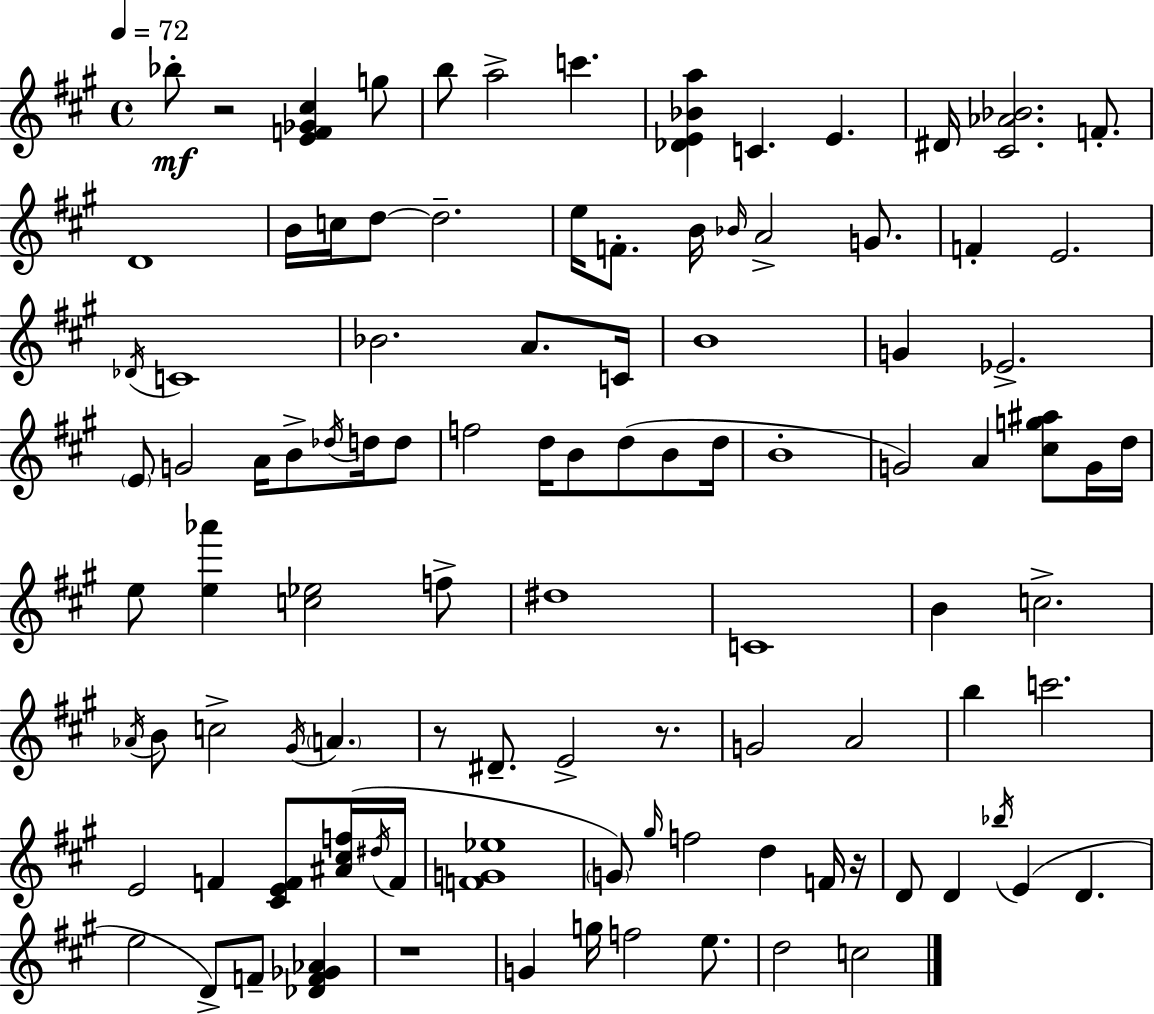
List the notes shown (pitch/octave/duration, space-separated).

Bb5/e R/h [E4,F4,Gb4,C#5]/q G5/e B5/e A5/h C6/q. [Db4,E4,Bb4,A5]/q C4/q. E4/q. D#4/s [C#4,Ab4,Bb4]/h. F4/e. D4/w B4/s C5/s D5/e D5/h. E5/s F4/e. B4/s {Bb4/s} A4/h G4/e. F4/q E4/h. {Db4/s} C4/w Bb4/h. A4/e. C4/s B4/w G4/q Eb4/h. E4/e G4/h A4/s B4/e {Db5/s} D5/s D5/e F5/h D5/s B4/e D5/e B4/e D5/s B4/w G4/h A4/q [C#5,G5,A#5]/e G4/s D5/s E5/e [E5,Ab6]/q [C5,Eb5]/h F5/e D#5/w C4/w B4/q C5/h. {Ab4/s} B4/e C5/h {G#4/s} A4/q. R/e D#4/e. E4/h R/e. G4/h A4/h B5/q C6/h. E4/h F4/q [C#4,E4,F4]/e [A#4,C#5,F5]/s {D#5/s} F4/s [F4,G4,Eb5]/w G4/e {G#5/s} F5/h D5/q F4/s R/s D4/e D4/q {Bb5/s} E4/q D4/q. E5/h D4/e F4/e [Db4,F4,Gb4,Ab4]/q R/w G4/q G5/s F5/h E5/e. D5/h C5/h